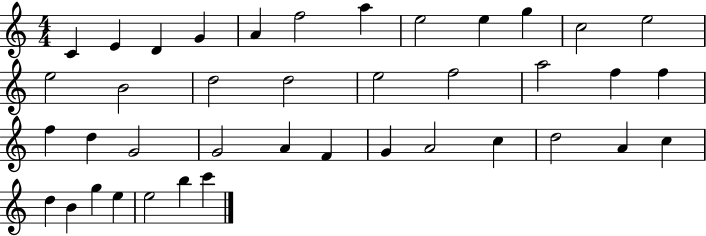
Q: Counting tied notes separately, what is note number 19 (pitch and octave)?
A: A5